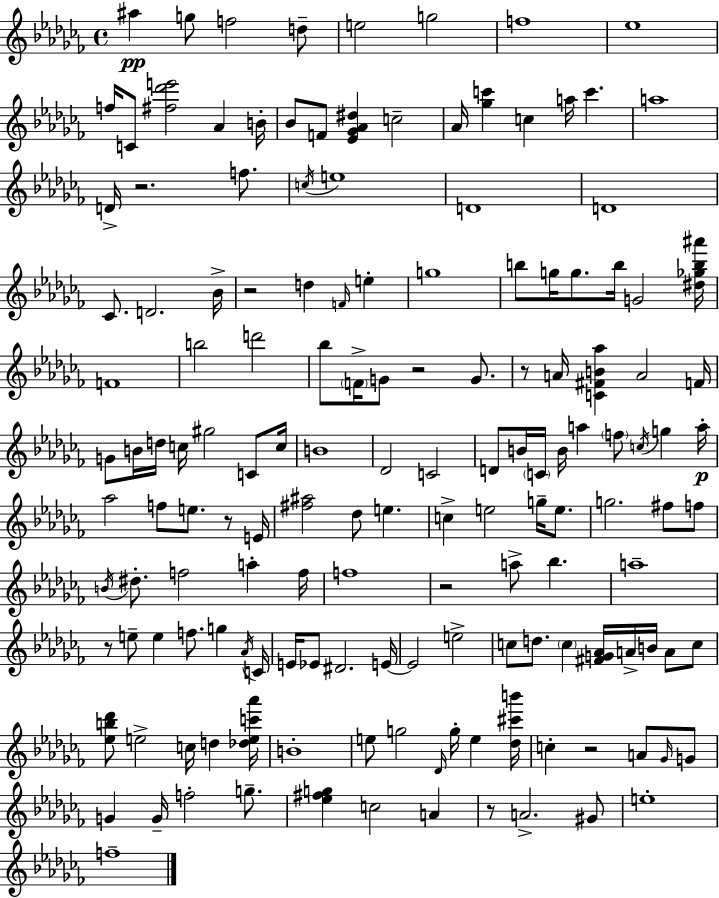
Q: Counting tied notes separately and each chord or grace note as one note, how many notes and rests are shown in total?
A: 151